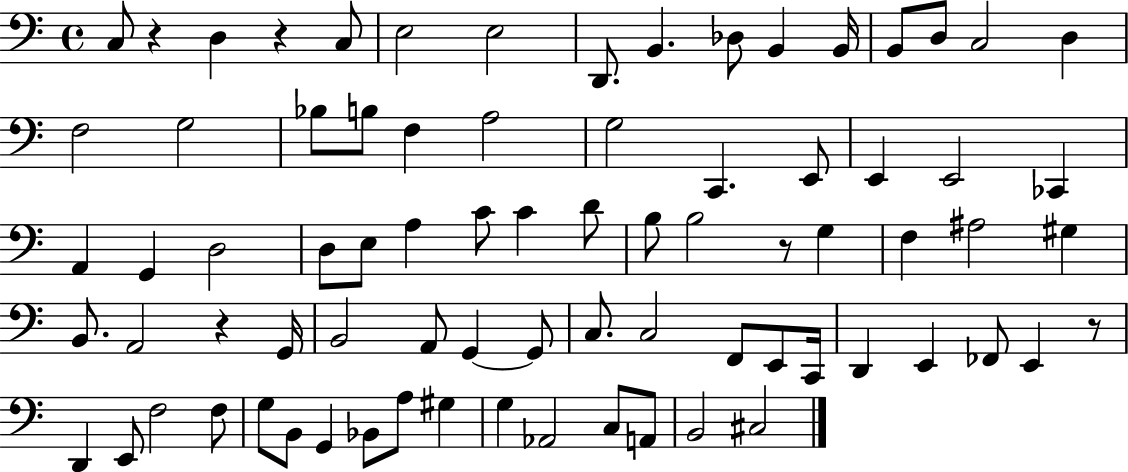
{
  \clef bass
  \time 4/4
  \defaultTimeSignature
  \key c \major
  c8 r4 d4 r4 c8 | e2 e2 | d,8. b,4. des8 b,4 b,16 | b,8 d8 c2 d4 | \break f2 g2 | bes8 b8 f4 a2 | g2 c,4. e,8 | e,4 e,2 ces,4 | \break a,4 g,4 d2 | d8 e8 a4 c'8 c'4 d'8 | b8 b2 r8 g4 | f4 ais2 gis4 | \break b,8. a,2 r4 g,16 | b,2 a,8 g,4~ g,8 | c8. c2 f,8 e,8 c,16 | d,4 e,4 fes,8 e,4 r8 | \break d,4 e,8 f2 f8 | g8 b,8 g,4 bes,8 a8 gis4 | g4 aes,2 c8 a,8 | b,2 cis2 | \break \bar "|."
}